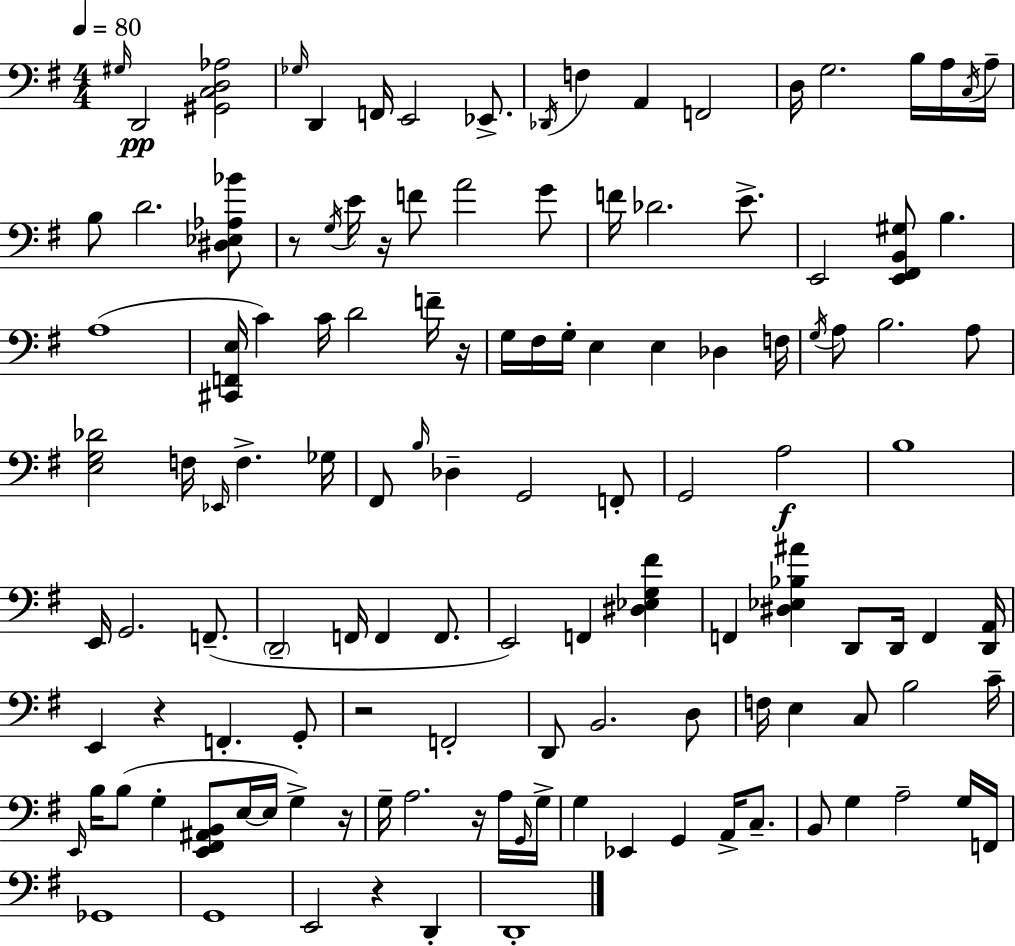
X:1
T:
M:4/4
L:1/8
Q:1/4=80
K:G clef=bass
{^G,/2} !pp!D,,4 [^G,,C,D,_A,]4 | {_G,/2} D,,2 =F,,/2 E,,4 !accent!_E,,3/2 | {/_D,,/2} =F,2 A,,2 =F,,4 | D,/2 G,6 B,/2 A,/2 {/C,/2} !tenuto!A,/2 |
B, D6 [^D,_E,_A,_B] | z {/G,/2} E/2 z/2 =F A4 G | =F/2 _D6 !accent!E3/2 | E,,4 [E,,F,,B,,^G,] B,3 |
(A,8 | [^C,,=F,,E,]/2 =C2) =C/2 D4 !tenuto!=F/2 z/2 | G,/2 F,/2 .G,/2 E,2 E,2 _D,2 =F,/2 | {/G,/2} A, B,6 A, |
[E,G,_D]4 =F,/2 {_E,,/2} !accent!=F,3 _G,/2 | F,, {B,/2} !tenuto!_D,2 G,,4 .=F,, | G,,4 !f!A,4 | B,8 |
E,,/2 G,,6 (!tenuto!=F,,3/2 | !tenuto!D,,4 =F,,/2 =F,,2 =F,,3/2 | E,,4) =F,,2 [^D,_E,G,^F]2 | =F,,2 [^D,_E,_B,^A]2 =D,, =D,,/2 =F,,2 [=D,,=A,,]/2 |
E,,2 z2 .=F,,3 .G,, | z4 .=F,,4 | D,, B,,6 D, | =F,/2 E,2 C, B,4 !tenuto!C/2 |
{E,,/2} B,/2 (B, .G,2 [E,,F,,^A,,B,,] E,/2- E,/2 !accent!G,2) z/2 | !tenuto!G,/2 A,6 z/2 A,/2 {G,,/2} !accent!G,/2 | G,2 _E,,2 G,,2 !accent!A,,/2 !tenuto!C,3/2 | B,, G,2 !tenuto!A,4 G,/2 =F,,/2 |
_G,,8 | G,,8 | E,,4 z2 .D,,2 | .D,,8 |]